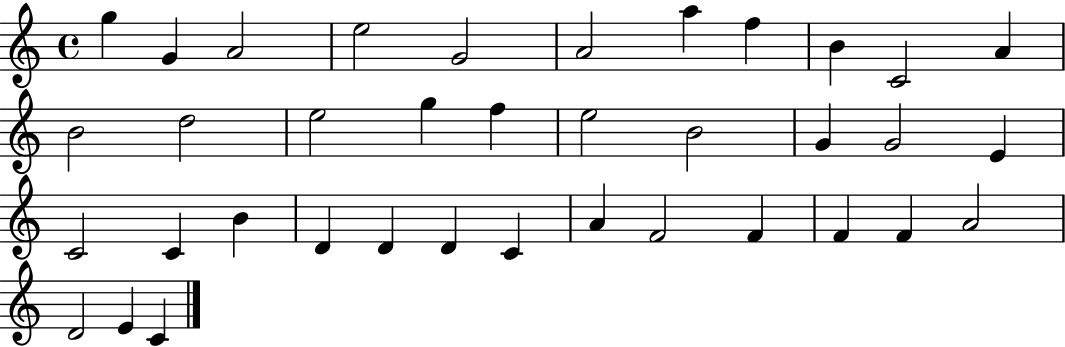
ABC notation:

X:1
T:
M:C
L:1/8
K:C
g2 G2 A4 | e4 G4 | A4 a2 f2 | B2 C4 A2 |
B4 d4 | e4 g2 f2 | e4 B4 | G2 G4 E2 |
C4 C2 B2 | D2 D2 D2 C2 | A2 F4 F2 | F2 F2 A4 |
D4 E2 C2 |]